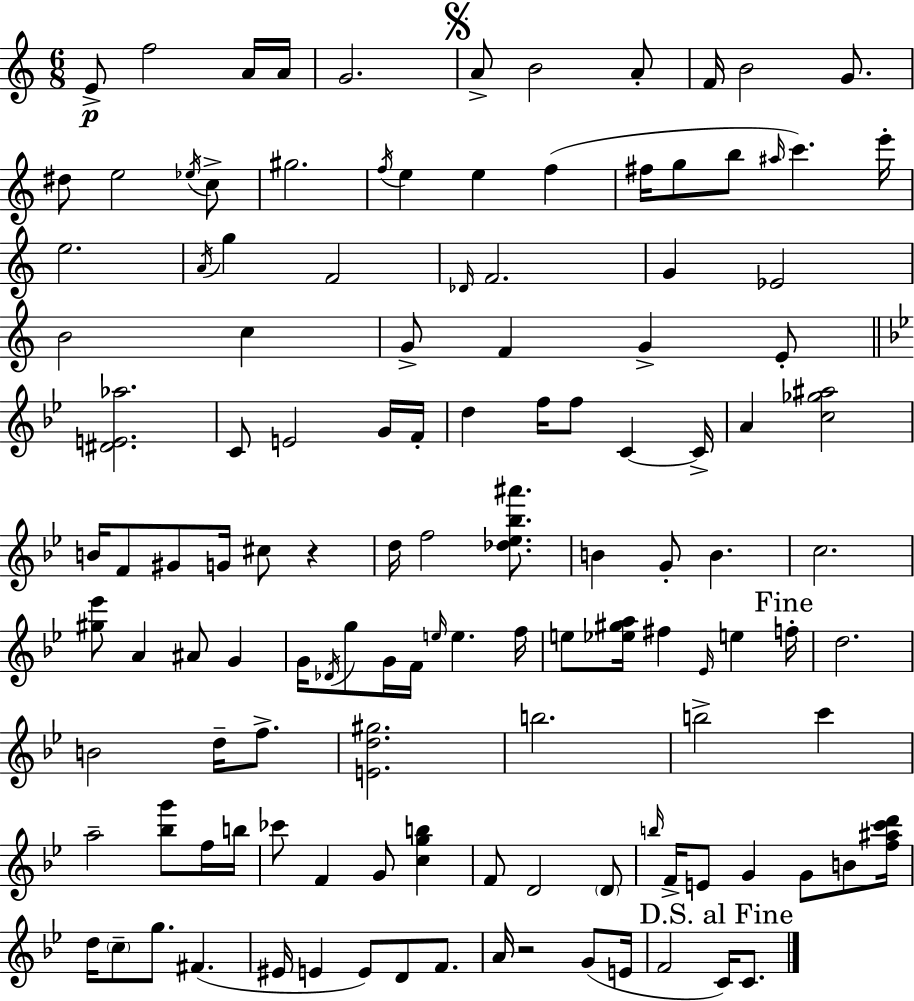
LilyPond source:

{
  \clef treble
  \numericTimeSignature
  \time 6/8
  \key a \minor
  e'8->\p f''2 a'16 a'16 | g'2. | \mark \markup { \musicglyph "scripts.segno" } a'8-> b'2 a'8-. | f'16 b'2 g'8. | \break dis''8 e''2 \acciaccatura { ees''16 } c''8-> | gis''2. | \acciaccatura { f''16 } e''4 e''4 f''4( | fis''16 g''8 b''8 \grace { ais''16 } c'''4.) e'''16-. | \break e''2. | \acciaccatura { a'16 } g''4 f'2 | \grace { des'16 } f'2. | g'4 ees'2 | \break b'2 c''4 | g'8-> f'4 g'4-> e'8-. | \bar "||" \break \key bes \major <dis' e' aes''>2. | c'8 e'2 g'16 f'16-. | d''4 f''16 f''8 c'4~ c'16-> | a'4 <c'' ges'' ais''>2 | \break b'16 f'8 gis'8 g'16 cis''8 r4 | d''16 f''2 <des'' ees'' bes'' ais'''>8. | b'4 g'8-. b'4. | c''2. | \break <gis'' ees'''>8 a'4 ais'8 g'4 | g'16 \acciaccatura { des'16 } g''8 g'16 f'16 \grace { e''16 } e''4. f''16 | e''8 <ees'' gis'' a''>16 fis''4 \grace { ees'16 } e''4 f''16-. | \once \override Score.RehearsalMark.break-visibility = #begin-of-line-invisible \once \override Score.RehearsalMark.self-alignment-X = #RIGHT \mark "Fine" d''2. | \break b'2 d''16-- f''8.-> | <e' d'' gis''>2. | b''2. | b''2-> c'''4 | \break a''2-- <bes'' g'''>8 f''16 b''16 | ces'''8 f'4 g'8 <c'' g'' b''>4 | f'8 d'2 \parenthesize d'8 | \grace { b''16 } f'16-> e'8 g'4 g'8 b'8 <f'' ais'' c''' d'''>16 | \break d''16 \parenthesize c''8-- g''8. fis'4.( | eis'16 e'4 e'8) d'8 f'8. | a'16 r2 g'8( e'16 | f'2 c'16) c'8. | \break \once \override Score.RehearsalMark.break-visibility = #begin-of-line-invisible \once \override Score.RehearsalMark.self-alignment-X = #RIGHT \mark "D.S. al Fine" \bar "|."
}